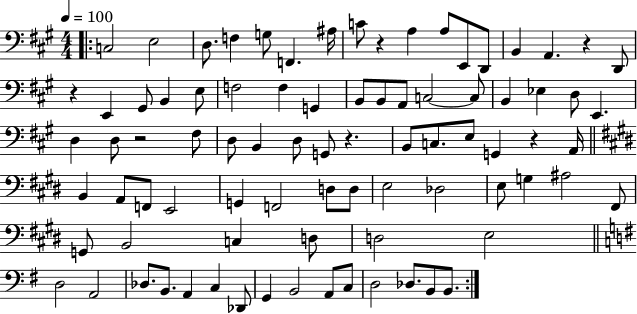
C3/h E3/h D3/e. F3/q G3/e F2/q. A#3/s C4/e R/q A3/q A3/e E2/e D2/e B2/q A2/q. R/q D2/e R/q E2/q G#2/e B2/q E3/e F3/h F3/q G2/q B2/e B2/e A2/e C3/h C3/e B2/q Eb3/q D3/e E2/q. D3/q D3/e R/h F#3/e D3/e B2/q D3/e G2/e R/q. B2/e C3/e. E3/e G2/q R/q A2/s B2/q A2/e F2/e E2/h G2/q F2/h D3/e D3/e E3/h Db3/h E3/e G3/q A#3/h F#2/e G2/e B2/h C3/q D3/e D3/h E3/h D3/h A2/h Db3/e. B2/e. A2/q C3/q Db2/e G2/q B2/h A2/e C3/e D3/h Db3/e. B2/e B2/e.